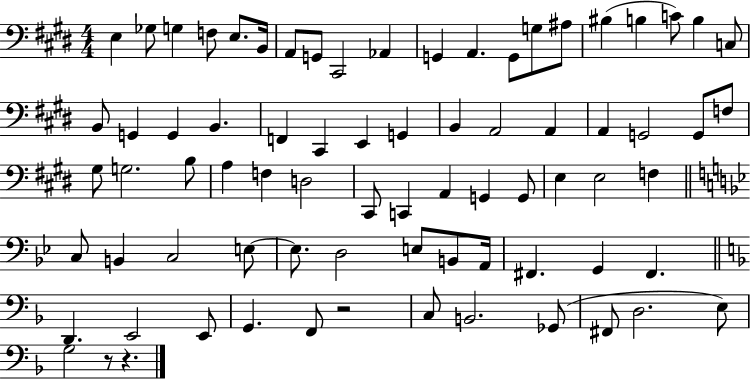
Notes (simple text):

E3/q Gb3/e G3/q F3/e E3/e. B2/s A2/e G2/e C#2/h Ab2/q G2/q A2/q. G2/e G3/e A#3/e B#3/q B3/q C4/e B3/q C3/e B2/e G2/q G2/q B2/q. F2/q C#2/q E2/q G2/q B2/q A2/h A2/q A2/q G2/h G2/e F3/e G#3/e G3/h. B3/e A3/q F3/q D3/h C#2/e C2/q A2/q G2/q G2/e E3/q E3/h F3/q C3/e B2/q C3/h E3/e E3/e. D3/h E3/e B2/e A2/s F#2/q. G2/q F#2/q. D2/q. E2/h E2/e G2/q. F2/e R/h C3/e B2/h. Gb2/e F#2/e D3/h. E3/e G3/h R/e R/q.